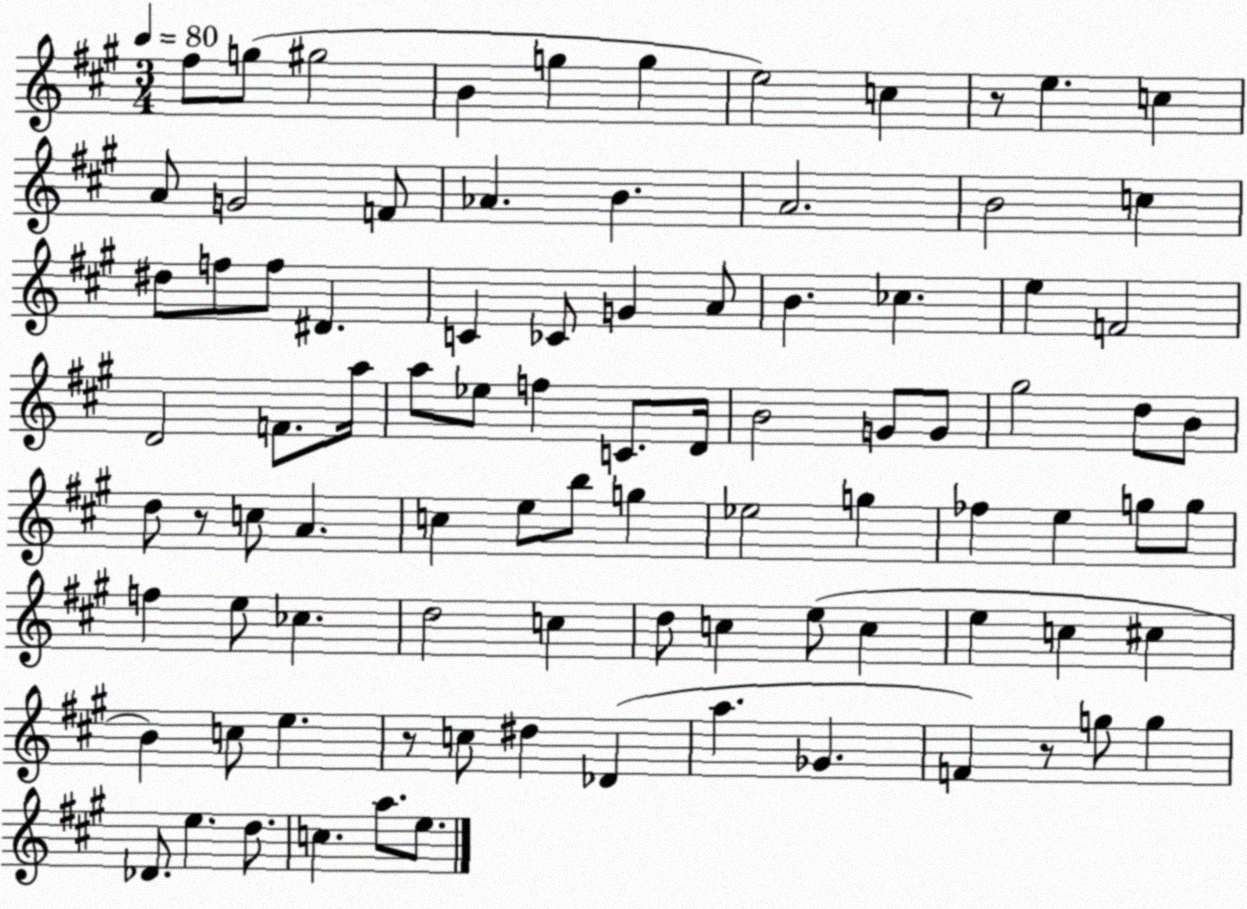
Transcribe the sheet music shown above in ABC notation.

X:1
T:
M:3/4
L:1/8
Q:1/4=80
K:A
f (=g ^g4 | B2 =g2 =g2 | e4) =c2 | z e3 =c2 |
A =G4 =F | _A3 B3 | A6 | B4 =c2 |
^d =f =f ^D3 | =C2 _C =G2 A | B3 _c3 | e2 =F4 |
D4 =F3/2 a/2 | a _e =f2 =C3/2 D/2 | B4 =G =G | g4 d B |
d z =c A3 | =c2 e b =g2 | _e4 =g2 | _f2 e2 =g =g |
=f2 e _c3 | d4 =c2 | d =c2 (e =c2 | e2 =c2 ^c2 |
B2) =c e3 | z =c ^d2 (_D2 | a3 _G3 | =F2) z =g =g2 |
_D3/2 e3 =d3/2 | =c3 a3/2 e3/2 |]